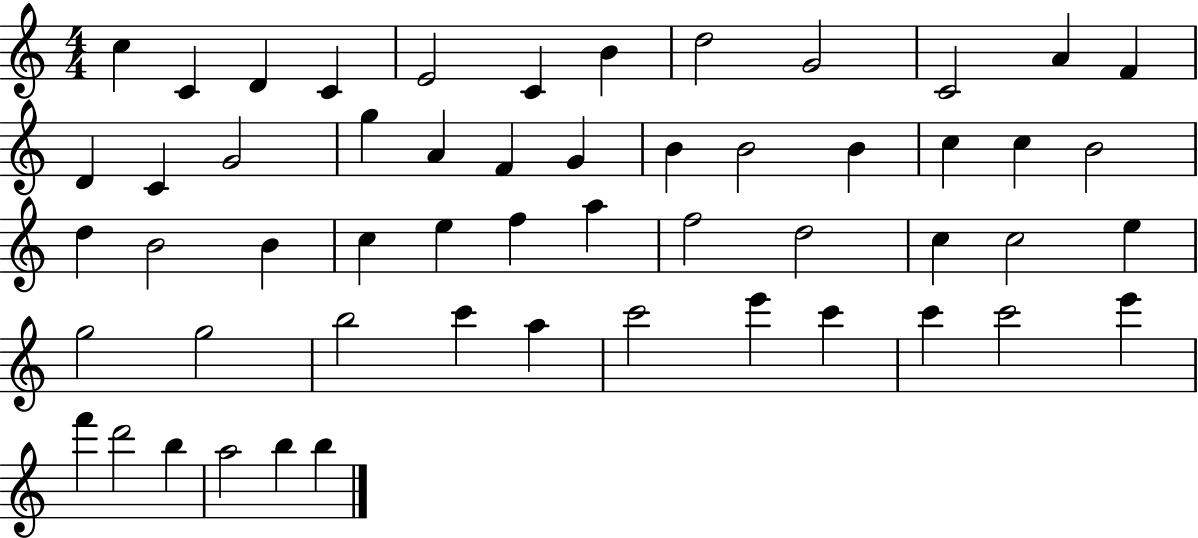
{
  \clef treble
  \numericTimeSignature
  \time 4/4
  \key c \major
  c''4 c'4 d'4 c'4 | e'2 c'4 b'4 | d''2 g'2 | c'2 a'4 f'4 | \break d'4 c'4 g'2 | g''4 a'4 f'4 g'4 | b'4 b'2 b'4 | c''4 c''4 b'2 | \break d''4 b'2 b'4 | c''4 e''4 f''4 a''4 | f''2 d''2 | c''4 c''2 e''4 | \break g''2 g''2 | b''2 c'''4 a''4 | c'''2 e'''4 c'''4 | c'''4 c'''2 e'''4 | \break f'''4 d'''2 b''4 | a''2 b''4 b''4 | \bar "|."
}